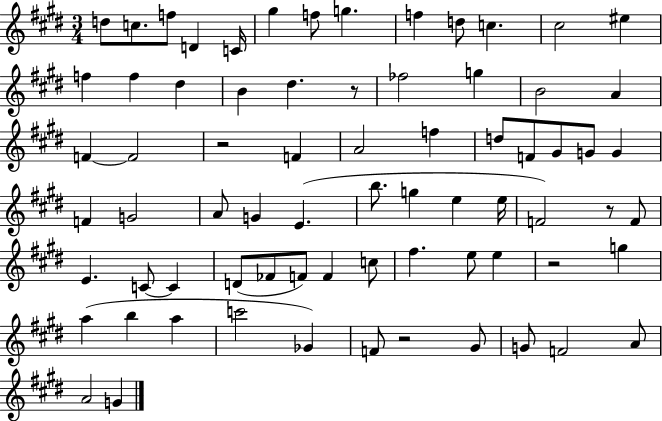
D5/e C5/e. F5/e D4/q C4/s G#5/q F5/e G5/q. F5/q D5/e C5/q. C#5/h E#5/q F5/q F5/q D#5/q B4/q D#5/q. R/e Fb5/h G5/q B4/h A4/q F4/q F4/h R/h F4/q A4/h F5/q D5/e F4/e G#4/e G4/e G4/q F4/q G4/h A4/e G4/q E4/q. B5/e. G5/q E5/q E5/s F4/h R/e F4/e E4/q. C4/e C4/q D4/e Fb4/e F4/e F4/q C5/e F#5/q. E5/e E5/q R/h G5/q A5/q B5/q A5/q C6/h Gb4/q F4/e R/h G#4/e G4/e F4/h A4/e A4/h G4/q